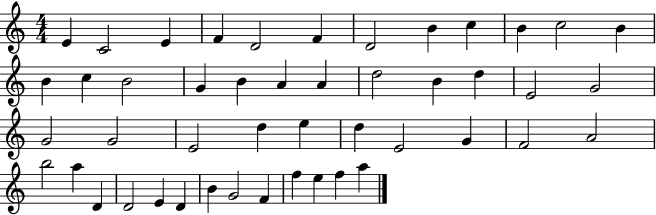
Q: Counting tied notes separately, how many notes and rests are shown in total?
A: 47